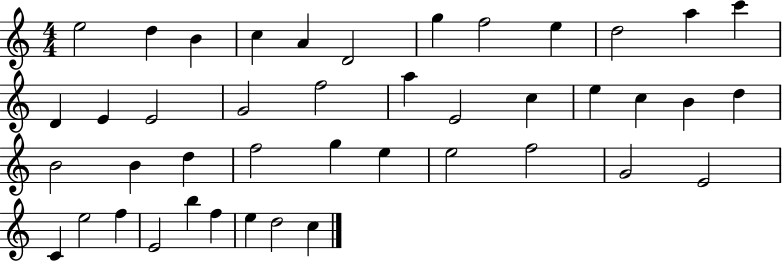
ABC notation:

X:1
T:
M:4/4
L:1/8
K:C
e4 d2 B2 | c2 A2 D4 | g2 f4 e2 | d4 a2 c'2 |
D2 E2 E4 | G4 f4 | a2 E4 c2 | e2 c2 B2 d2 |
B4 B2 d2 | f4 g2 e2 | e4 f4 | G4 E4 |
C2 e4 f2 | E4 b2 f2 | e2 d4 c2 |]